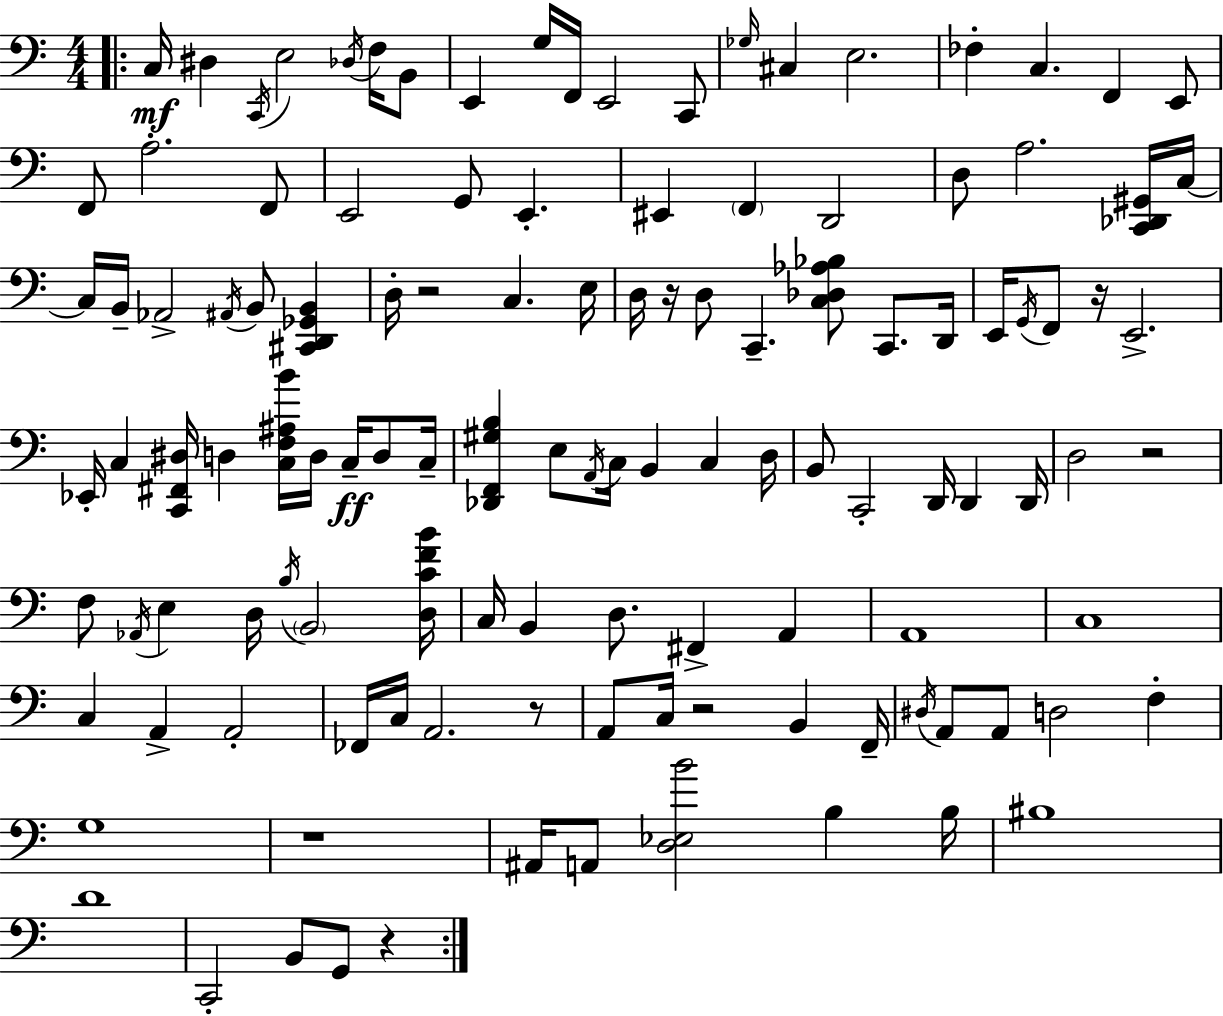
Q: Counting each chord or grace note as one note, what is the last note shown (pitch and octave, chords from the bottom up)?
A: G2